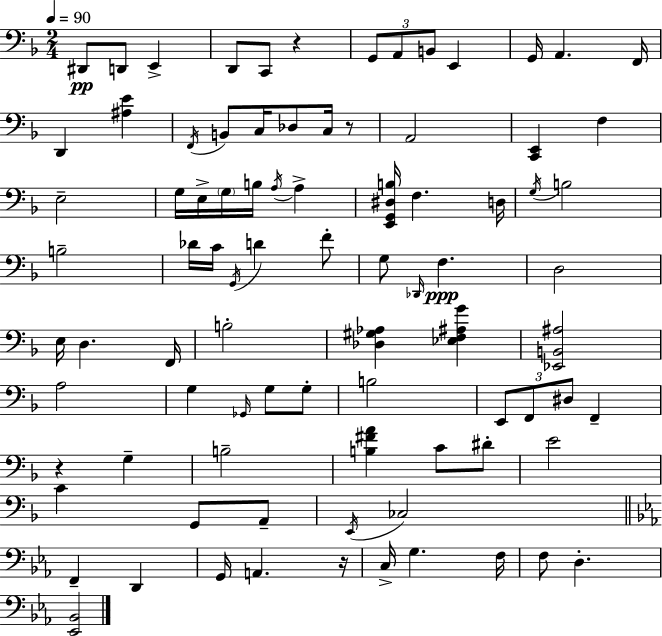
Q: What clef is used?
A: bass